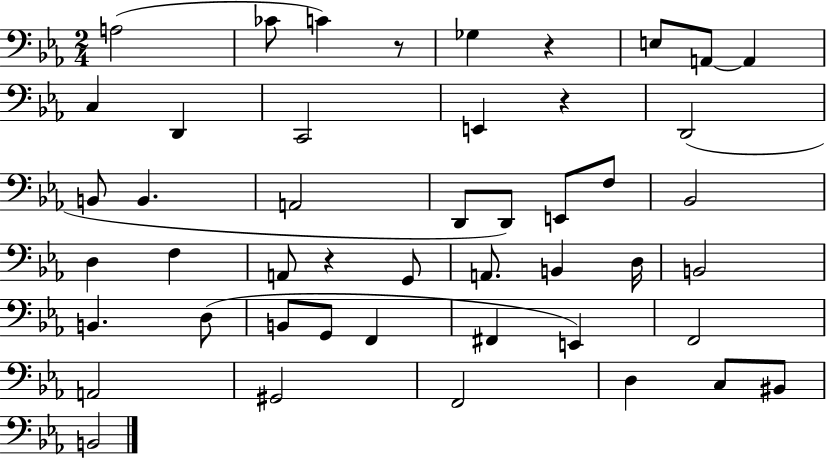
{
  \clef bass
  \numericTimeSignature
  \time 2/4
  \key ees \major
  a2( | ces'8 c'4) r8 | ges4 r4 | e8 a,8~ a,4 | \break c4 d,4 | c,2 | e,4 r4 | d,2( | \break b,8 b,4. | a,2 | d,8 d,8) e,8 f8 | bes,2 | \break d4 f4 | a,8 r4 g,8 | a,8. b,4 d16 | b,2 | \break b,4. d8( | b,8 g,8 f,4 | fis,4 e,4) | f,2 | \break a,2 | gis,2 | f,2 | d4 c8 bis,8 | \break b,2 | \bar "|."
}